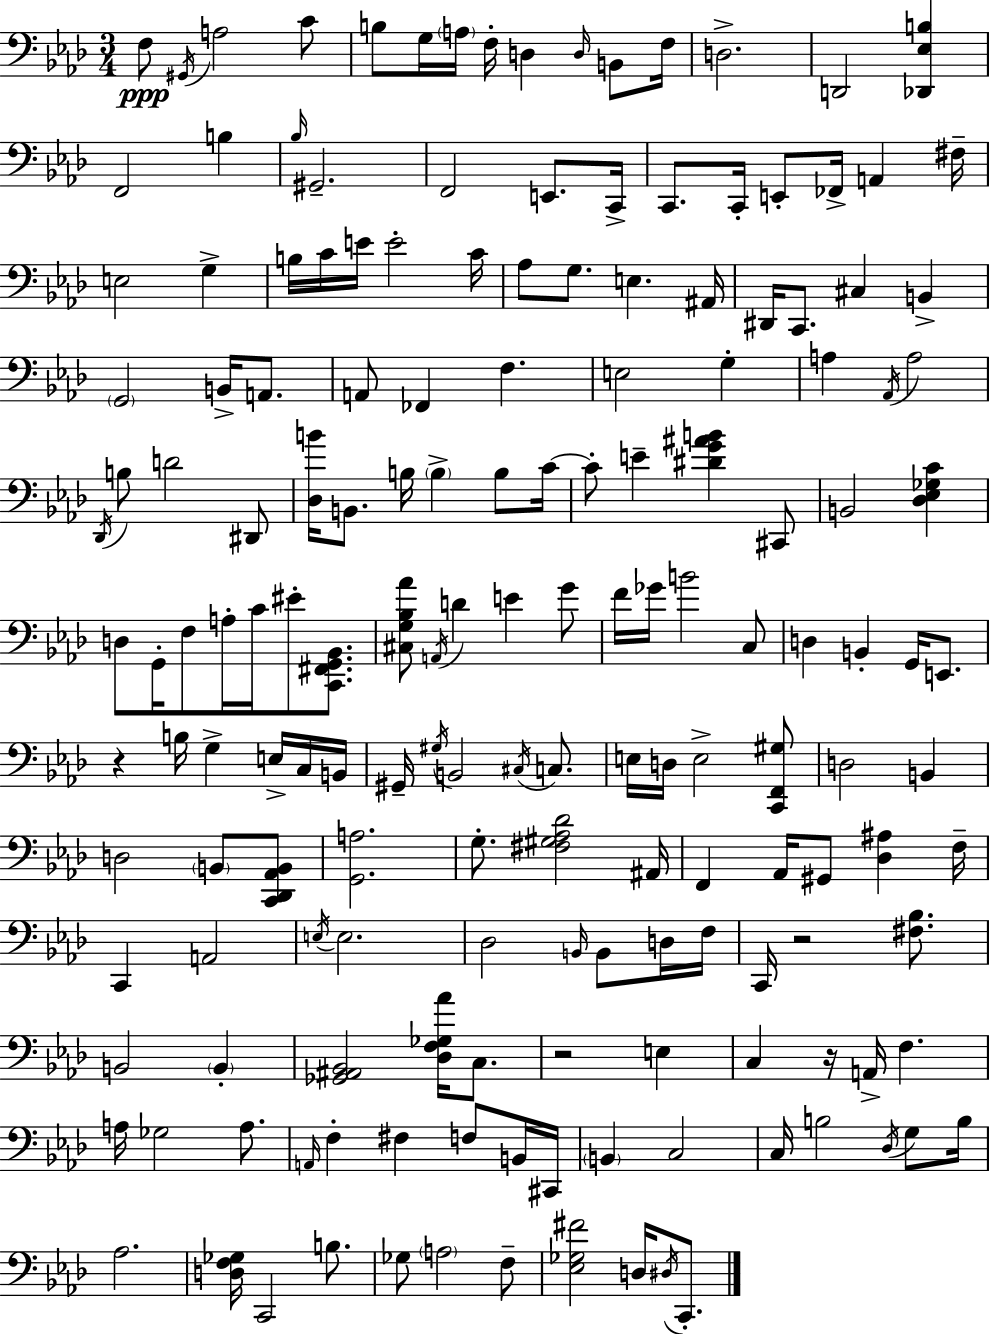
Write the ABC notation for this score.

X:1
T:
M:3/4
L:1/8
K:Fm clef=bass
!ppp!F, {/^G,,/2} =A,4 C | =B, G,/2 =A,/2 .F,/2 =D,2 {=D,/2} =B,, F,/2 | !accent!=D,6 | =D,,4 [_D,,E,=B,]2 |
F,,4 =B,2 | {B,/2} !tenuto!^G,,6 | F,,4 =E,,3/2 !accent!C,,/2 | C,,3/2 .C,,/2 .=E,, !accent!_F,,/2 =A,,2 !tenuto!^F,/2 |
=E,4 !accent!G,2 | =B,/2 C/2 =E/2 .=E4 C/2 | A, G,3/2 =E,3 ^A,,/2 | ^D,,/2 C,,3/2 ^C,2 !accent!=B,,2 |
G,,4 !accent!=B,,/2 =A,,3/2 | =A,, _F,,2 =F,3 | =E,4 .G,2 | =A,2 {/_A,,/2} =A,4 |
{/D,,/2} =B, =D4 ^D,, | [D,=B]/2 =B,,3/2 =B,/2 !accent!=B,2 =B, C/2- | .C !tenuto!=E2 [^DG^A=B]2 ^C,, | =B,,4 [D,E,_G,C]2 |
=D, .G,,/2 F, .=A,/2 C/2 .^E [C,,^F,,G,,B,,]3/2 | [^C,G,B,A] {/=A,,/2} =D2 =E2 G | F/2 _G/2 =B4 C, | =D,2 .=B,,2 G,,/2 =E,,3/2 |
z2 =B,/2 !accent!G,2 !accent!=E,/2 C,/2 =B,,/2 | !tenuto!^G,,/2 {/^G,/2} =B,,4 {/^C,/2} =C,3/2 | =E,/2 =D,/2 !accent!=E,4 [C,,F,,^G,] | =D,4 =B,,2 |
=D,4 =B,, [C,,_D,,A,,=B,,] | [G,,=A,]6 | .G,3/2 [^F,^G,A,D]4 ^A,,/2 | F,,2 A,,/2 ^G,, [D,^A,]2 !tenuto!F,/2 |
C,,2 =A,,4 | {/=E,/2} =E,6 | D,4 {=B,,/2} =B,, =D,/2 F,/2 | C,,/2 z4 [^F,B,]3/2 |
=B,,4 .=B,,2 | [_G,,^A,,B,,]4 [D,F,_G,_A]/2 C,3/2 | z4 =E,2 | C,2 z/2 !accent!=A,,/2 F,3 |
=A,/2 _G,4 =A,3/2 | {=A,,/2} .F,2 ^F,2 =F, =B,,/2 ^C,,/2 | =B,,2 C,4 | C,/2 =B,4 {/D,/2} G, =B,/2 |
A,6 | [=D,F,_G,]/2 C,,4 =B,3/2 | _G, =A,4 !tenuto!F, | [E,_G,^F]4 =D,/2 {/^D,/2} .C,,3/2 |]